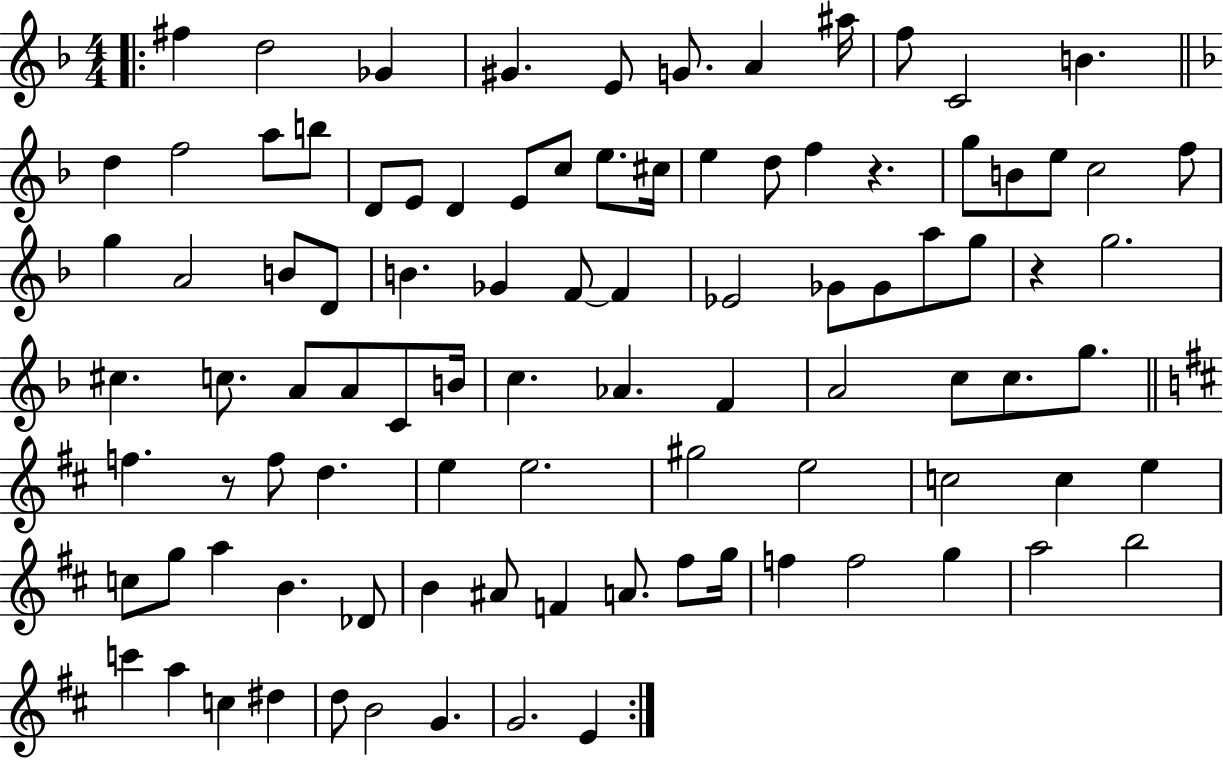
{
  \clef treble
  \numericTimeSignature
  \time 4/4
  \key f \major
  \repeat volta 2 { \bar ".|:" fis''4 d''2 ges'4 | gis'4. e'8 g'8. a'4 ais''16 | f''8 c'2 b'4. | \bar "||" \break \key f \major d''4 f''2 a''8 b''8 | d'8 e'8 d'4 e'8 c''8 e''8. cis''16 | e''4 d''8 f''4 r4. | g''8 b'8 e''8 c''2 f''8 | \break g''4 a'2 b'8 d'8 | b'4. ges'4 f'8~ f'4 | ees'2 ges'8 ges'8 a''8 g''8 | r4 g''2. | \break cis''4. c''8. a'8 a'8 c'8 b'16 | c''4. aes'4. f'4 | a'2 c''8 c''8. g''8. | \bar "||" \break \key d \major f''4. r8 f''8 d''4. | e''4 e''2. | gis''2 e''2 | c''2 c''4 e''4 | \break c''8 g''8 a''4 b'4. des'8 | b'4 ais'8 f'4 a'8. fis''8 g''16 | f''4 f''2 g''4 | a''2 b''2 | \break c'''4 a''4 c''4 dis''4 | d''8 b'2 g'4. | g'2. e'4 | }
}